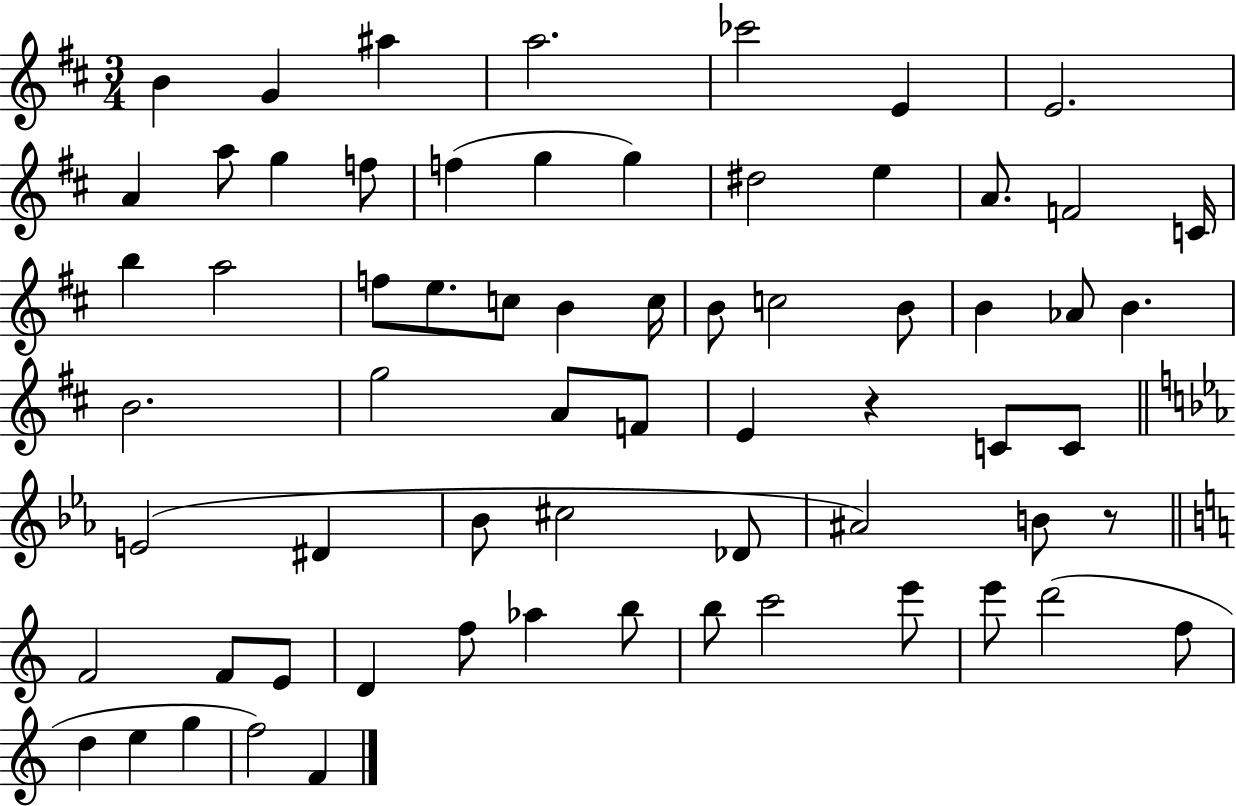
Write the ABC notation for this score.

X:1
T:
M:3/4
L:1/8
K:D
B2 G2 ^a2 | a6 | _c'4 E2 | E6 |
A2 a g2 =f | (=f2 g2 g2) | ^d4 e2 | A3/2 =F4 =C/2 |
b2 a4 | =f e3/2 =c B2 =c/2 | B =c4 B | B2 _A B3 |
B6 | g4 A =F | E2 z2 =C =C ||
K:Cm
(=E4 ^D2 | B ^c4 _D | ^A4) =B z ||
K:C
F4 F E | D2 f _a2 b | b c'4 e' | e' (d'4 f |
d2 e2 g2 | f4) F2 |]